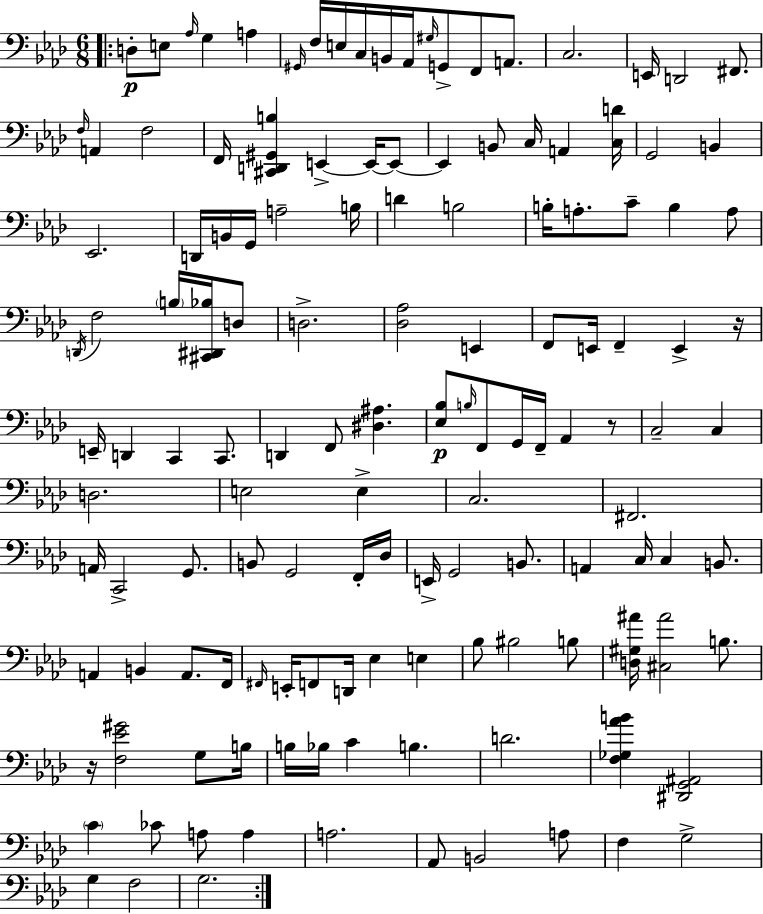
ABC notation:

X:1
T:
M:6/8
L:1/8
K:Fm clef=bass
|: !p!.=D, =E, {A,/2} G,2 =A,2 | {^G,,/2} F,/2 =E,/2 C,/2 =B,,/2 A,,/2 {^G,/2} !accent!=G,, F,, =A,,3/2 | C,6 | =E,,/2 =D,,4 ^F,,3/2 |
{F,/2} =A,,2 F,4 | F,,/2 [^C,,=D,,^G,,=B,]2 !accent!=E,,2- =E,,/2- =E,,- | =E,,2 =B,, C,/2 =A,,2 [C,=D]/2 | G,,4 =B,,2 |
E,,6 | =D,,/2 =B,,/2 G,,/2 !tenuto!=A,4 =B,/2 | =D2 =B,4 | .=B,/2 .=A,3/2 !tenuto!C =B,2 =A, |
{/=D,,/2} F,4 =B,/2 [^C,,^D,,_B,]/2 =D, | !accent!=D,6 | [D,A,]4 =E,,2 | F,, =E,,/2 !tenuto!F,,2 !accent!=E,,2 z/2 |
!tenuto!=E,,/2 =D,,2 C,,2 C,,3/2 | =D,,2 F,, [^D,^A,]3 | !p![E,B,] {=B,/2} F,, G,,/2 !tenuto!F,,/2 A,,2 z | !tenuto!C,4 C,2 |
=D,6 | =E,4 !accent!=E,2 | C,6 | ^F,,6 |
=A,,/2 !accent!C,,4 G,,3/2 | =B,, G,,4 .F,,/2 D,/2 | !accent!=E,,/2 G,,4 =B,,3/2 | =A,,2 C,/2 C,2 =B,,3/2 |
=A,,2 =B,,2 =A,,3/2 F,,/2 | {^F,,/2} .=E,,/2 =F,, =D,,/2 _E,2 =E,2 | B, ^B,4 =B, | [=D,^G,^A]/2 [^C,^A]4 =B,3/2 |
z/2 [F,E^G]4 =G, =B,/2 | =B,/2 _B,/2 C2 =B,3 | =D6 | [F,_G,A=B]2 [^D,,=G,,^A,,]4 |
C2 _C =A, =A,2 | =A,6 | A,, =B,,4 =A, | F,2 !accent!G,4 |
G,2 F,4 | G,6 :|